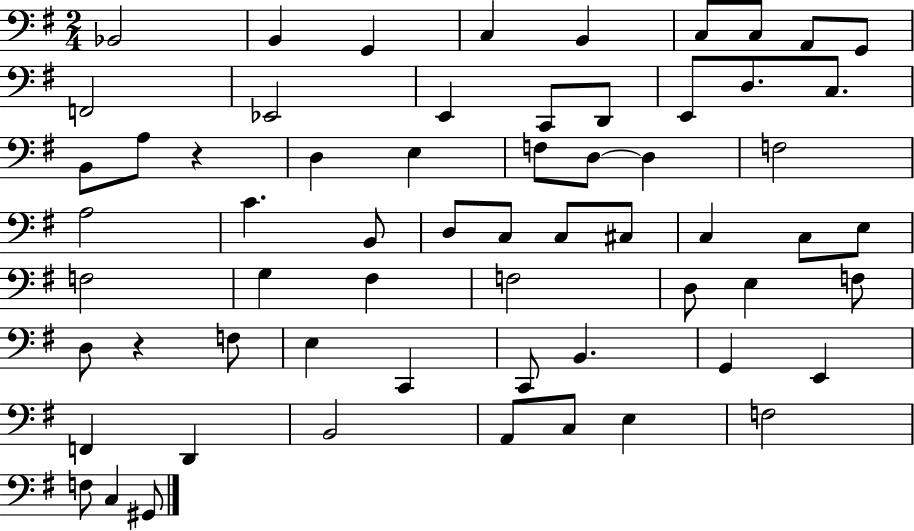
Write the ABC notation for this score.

X:1
T:
M:2/4
L:1/8
K:G clef=bass
_B,,4 | B,,2 G,,2 | C,2 B,,2 | C, C, A,, G,, |
=F,,4 | _E,,4 | E,,2 C,, D,, | E,, D,3/2 C,3/2 |
B,, A, z2 | D,2 E,2 | =F, D,- D,2 | =F,4 |
A,4 | C3 B,, | D, C, C, ^C, | C,2 C, E, |
=F,4 | G,2 F,2 | =F,4 | D, E,2 =F, |
D, z2 =F, | E,2 C,,2 | C,, B,,3 | G,,2 E,,2 |
=F,,2 D,,2 | B,,4 | A,, C, E,2 | =F,4 |
=F, C,2 ^G,, |]